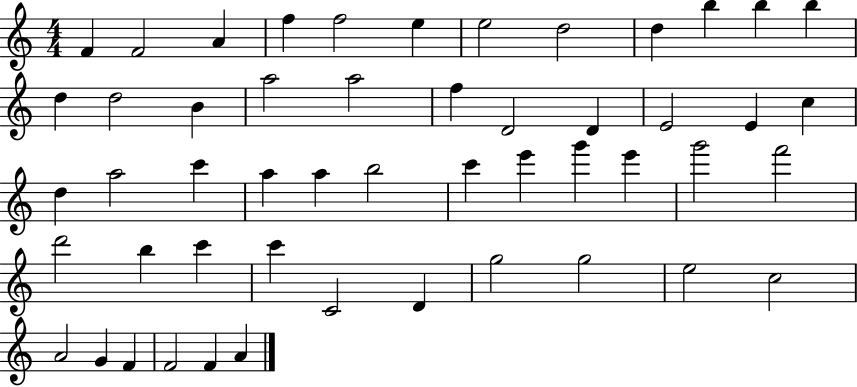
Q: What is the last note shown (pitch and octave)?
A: A4